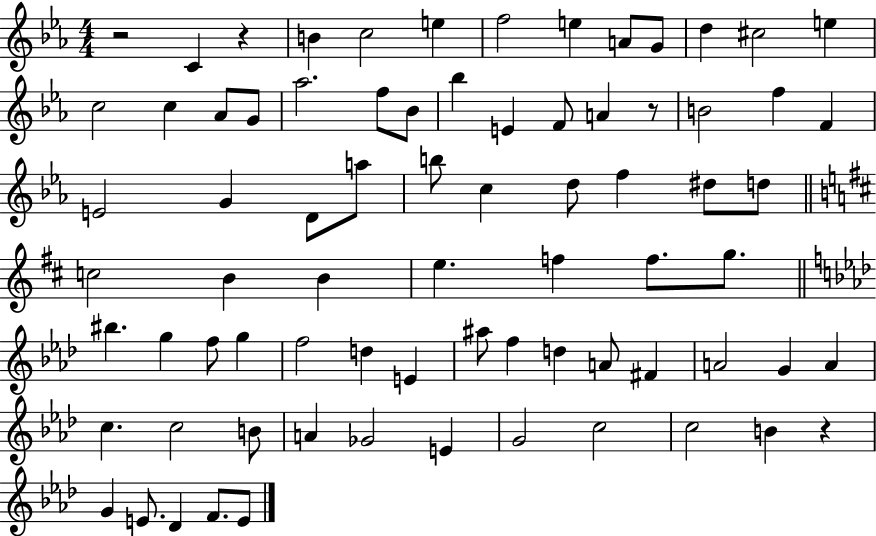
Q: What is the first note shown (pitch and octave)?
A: C4